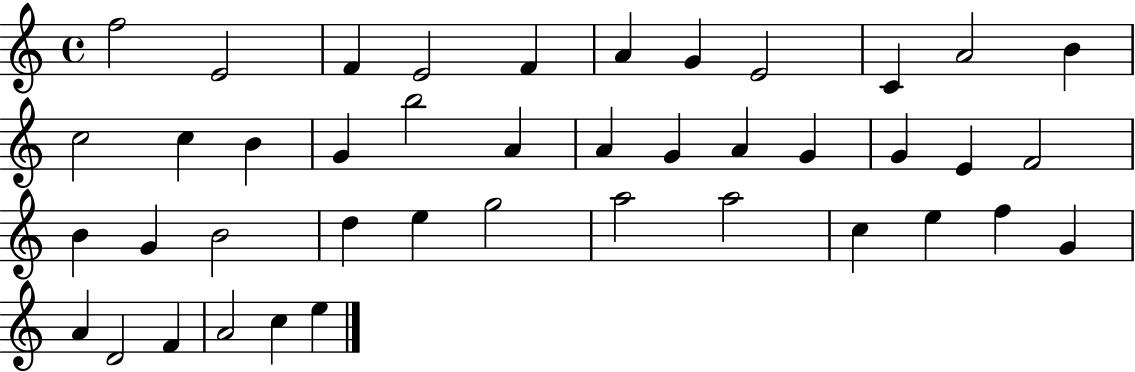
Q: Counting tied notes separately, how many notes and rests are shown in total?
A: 42